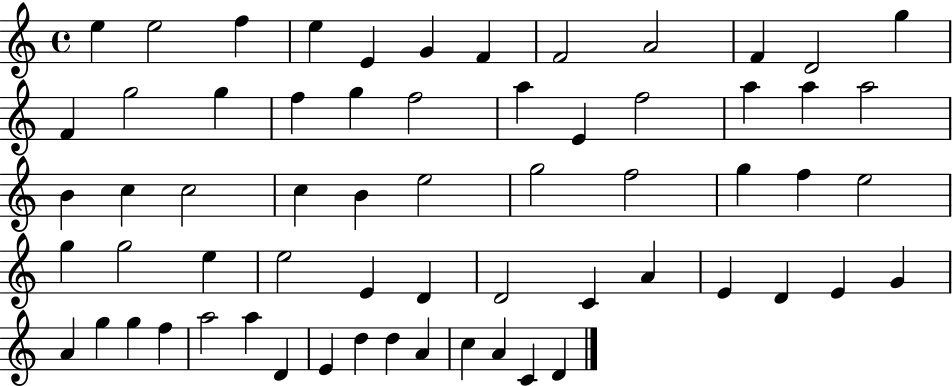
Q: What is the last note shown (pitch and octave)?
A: D4